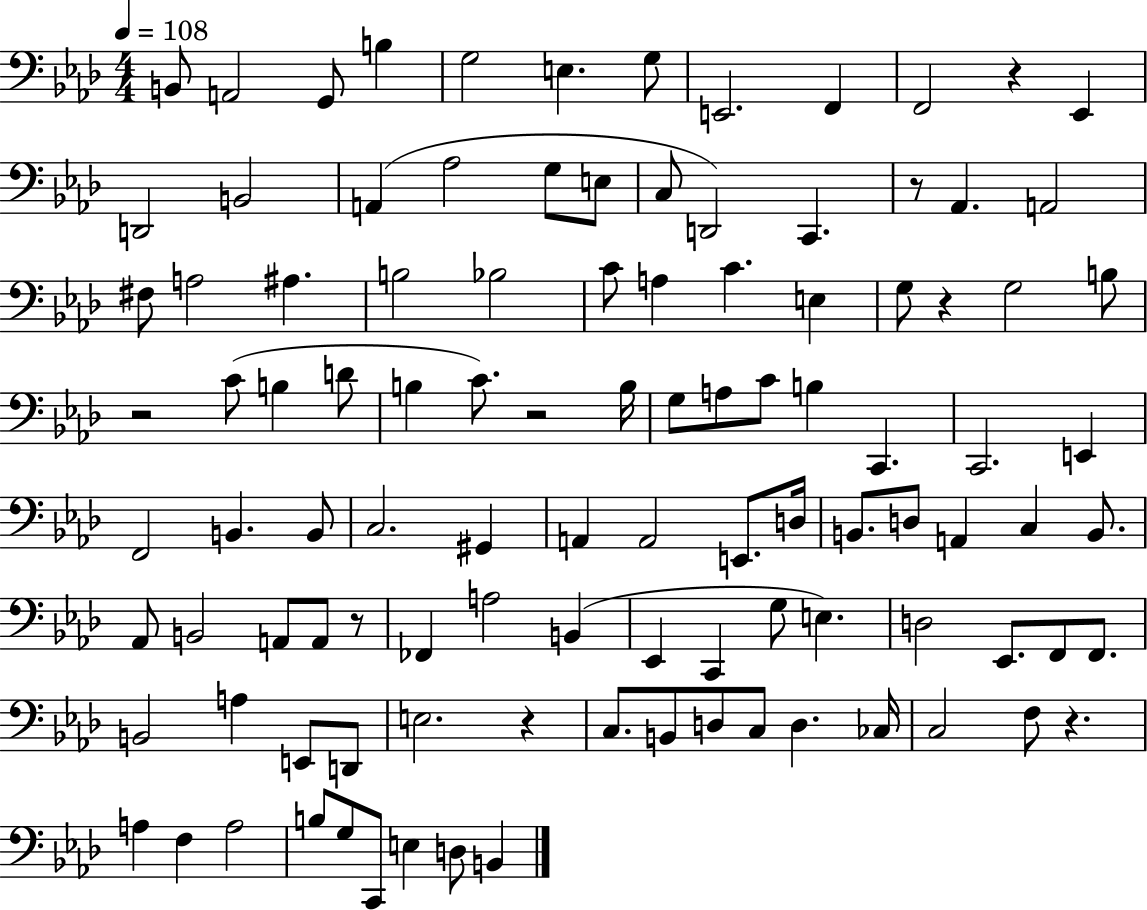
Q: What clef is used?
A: bass